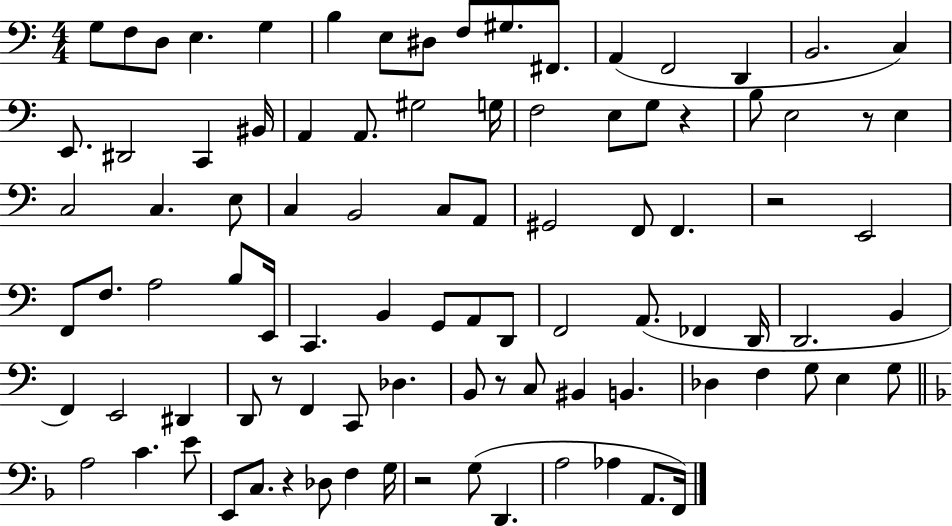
{
  \clef bass
  \numericTimeSignature
  \time 4/4
  \key c \major
  g8 f8 d8 e4. g4 | b4 e8 dis8 f8 gis8. fis,8. | a,4( f,2 d,4 | b,2. c4) | \break e,8. dis,2 c,4 bis,16 | a,4 a,8. gis2 g16 | f2 e8 g8 r4 | b8 e2 r8 e4 | \break c2 c4. e8 | c4 b,2 c8 a,8 | gis,2 f,8 f,4. | r2 e,2 | \break f,8 f8. a2 b8 e,16 | c,4. b,4 g,8 a,8 d,8 | f,2 a,8.( fes,4 d,16 | d,2. b,4 | \break f,4) e,2 dis,4 | d,8 r8 f,4 c,8 des4. | b,8 r8 c8 bis,4 b,4. | des4 f4 g8 e4 g8 | \break \bar "||" \break \key d \minor a2 c'4. e'8 | e,8 c8. r4 des8 f4 g16 | r2 g8( d,4. | a2 aes4 a,8. f,16) | \break \bar "|."
}